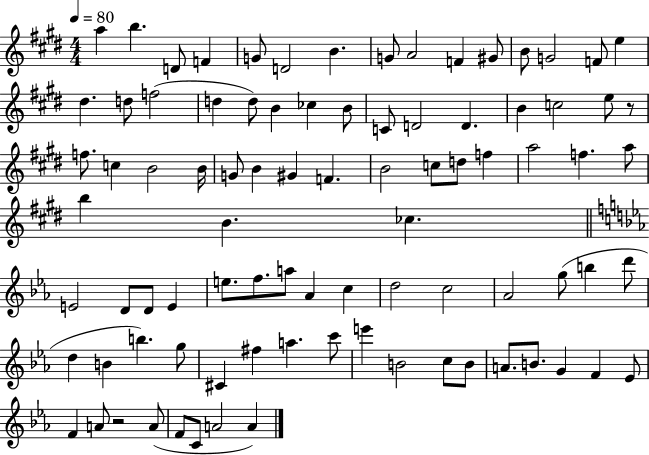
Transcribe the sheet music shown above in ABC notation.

X:1
T:
M:4/4
L:1/8
Q:1/4=80
K:E
a2 b3 =D =F2 | =G =D4 B3 | =G A4 =F2 ^G | B =G4 =F e2 |
d3 =d (=f4 | =d2 =d) B2 _c2 B | =C =D4 =D3 | B2 =c4 e z |
=f3/2 =c2 B4 B/2 | =G B2 ^G2 =F3 | B4 =c =d =f2 | a4 =f3 a |
b2 B3 _c3 ||
K:Eb
=E4 D D =E2 | =e3/2 f3/2 =a _A2 c2 | d4 c4 | A4 (g =b2 d' |
d2 =B2 =b3) g | ^C2 ^f2 =a3 =c' | =e'2 =B4 c =B | =A3/2 =B3/2 G2 F2 E |
F2 =A z4 (=A | F C =A4 =A2) |]